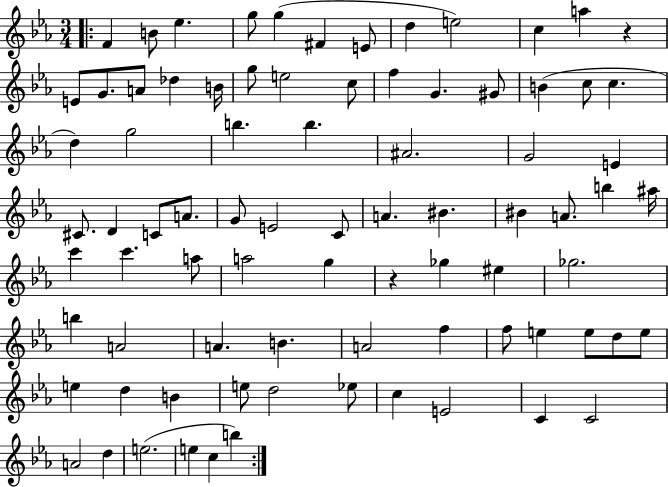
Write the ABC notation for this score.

X:1
T:
M:3/4
L:1/8
K:Eb
|: F2 =B e3 | g (g2 ^F2 =E | d2 =e4) | c2 =a2 z2 |
=E G3/2 =A _d2 =B/2 | g =e4 c | f2 G3 ^G | (=B2 c c3 |
d2) g4 | =b3 =b3 | ^A6 | G4 =E2 |
^C3/2 D2 =C =A3/2 | G =E4 C | =A3 ^B3 | ^B2 =A3/2 =b2 ^a/2 |
c'2 c'3 =a | =a4 g2 | z2 _g2 ^e2 | _g6 |
=b2 =A4 | =A3 =B3 | =A4 f2 | f =e2 =e d =e |
=e2 d2 =B2 | =e d4 _e | c2 =E4 | C2 C4 |
=A4 d2 | (=e6 | =e2 c2 =b2) :|